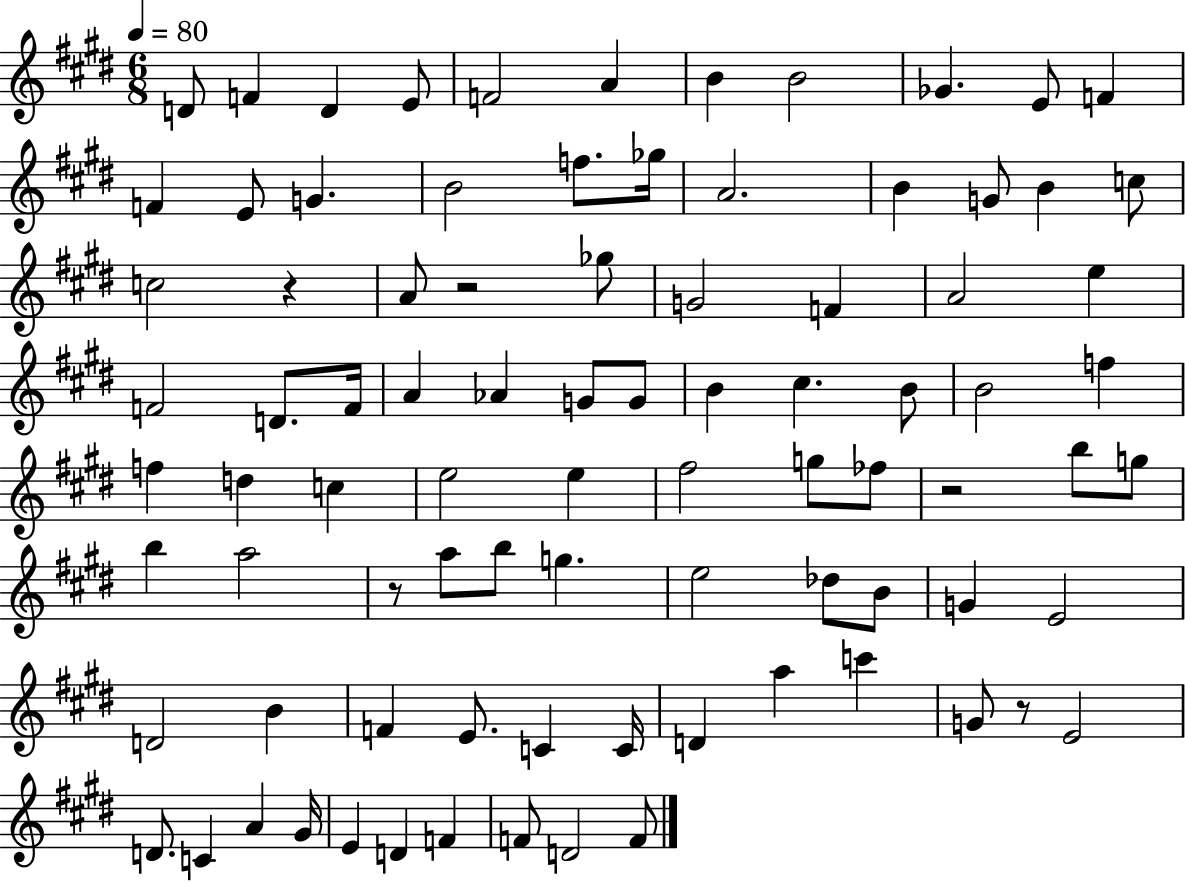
X:1
T:
M:6/8
L:1/8
Q:1/4=80
K:E
=D =F2 =D2 E | =F4 A2 | B2 B4 | _G3 E =F2 |
=F2 E =G3 | B4 =f3/2 _g/2 | A6 | B2 =G B2 =c |
=c4 z2 | A z4 _g | =G4 =F2 | A4 e2 |
=F4 =D3/2 =F/2 | A2 _A2 =G =G | B2 c3 B | B4 =f2 |
=f2 =d2 =c2 | e4 e2 | f4 =g _f | z4 b =g |
b2 a4 | z a b =g3 | e4 _d B | =G2 E4 |
=D4 B2 | =F2 E3/2 =C2 =C/2 | =D2 a2 =c'2 | =G z E4 |
=D3/2 =C2 A2 G/2 | E2 =D2 =F2 | =F =D4 =F |]